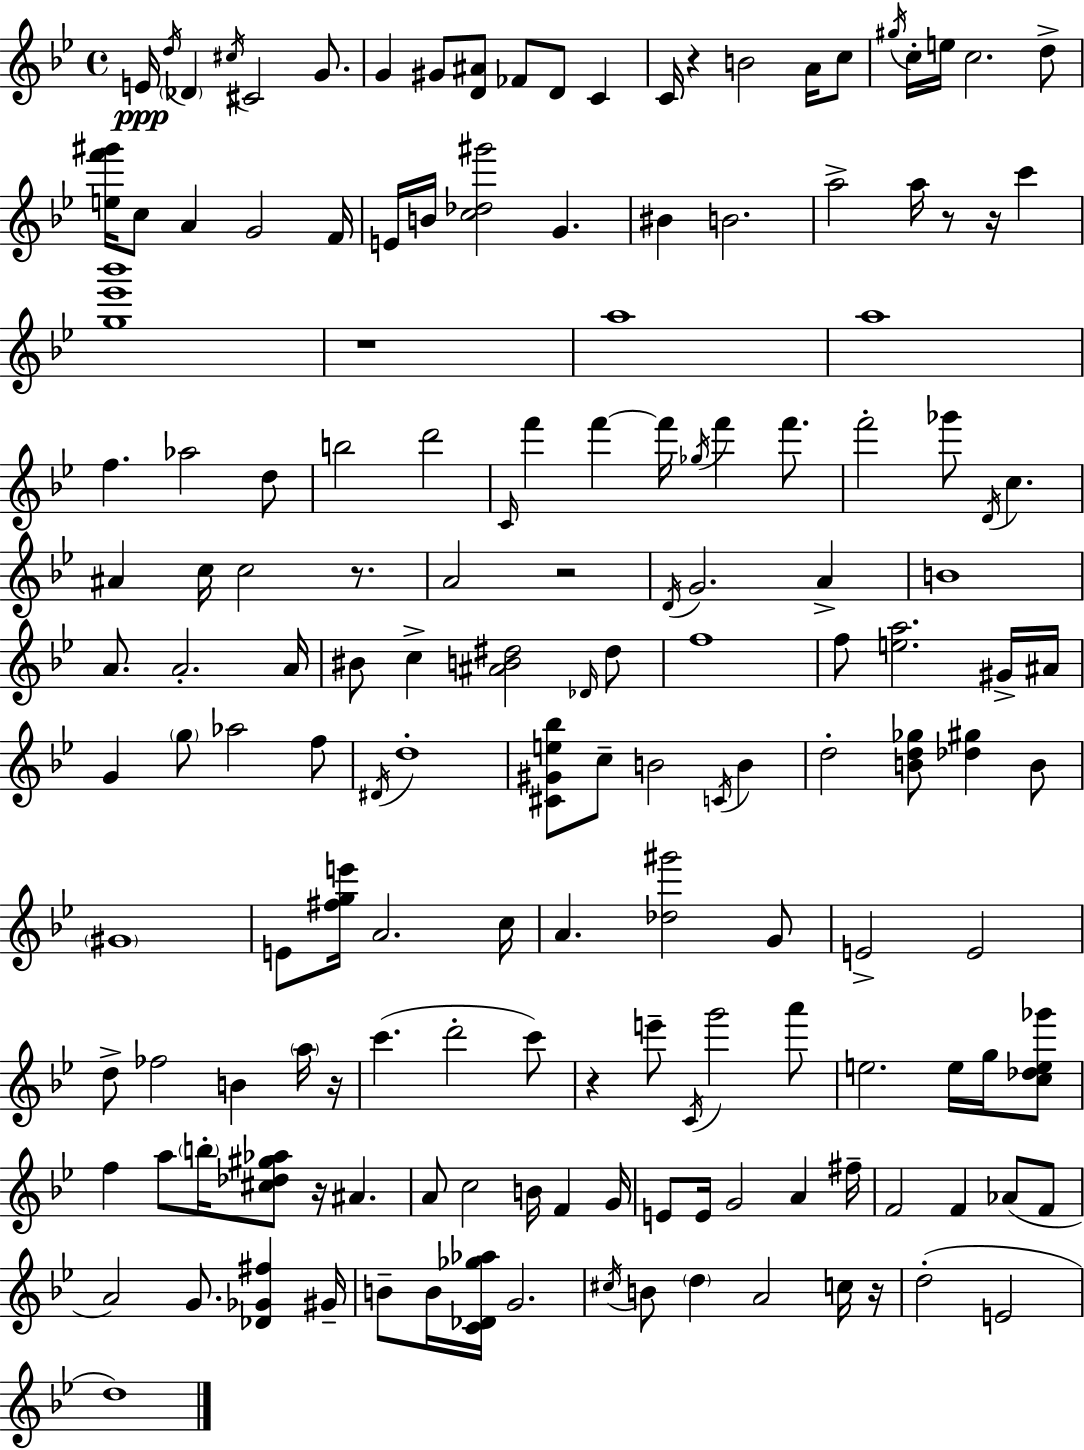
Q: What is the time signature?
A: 4/4